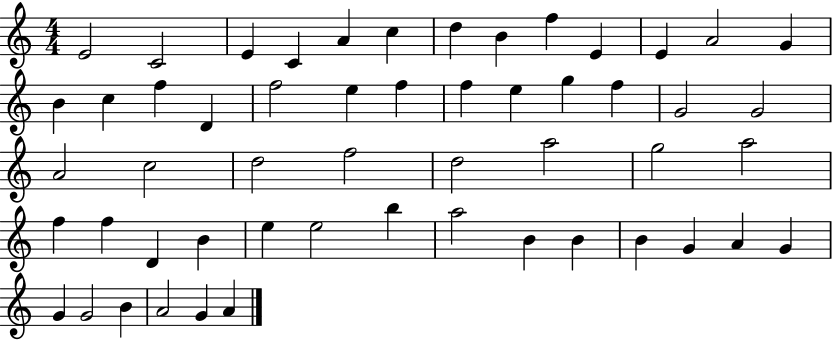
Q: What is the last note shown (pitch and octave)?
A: A4